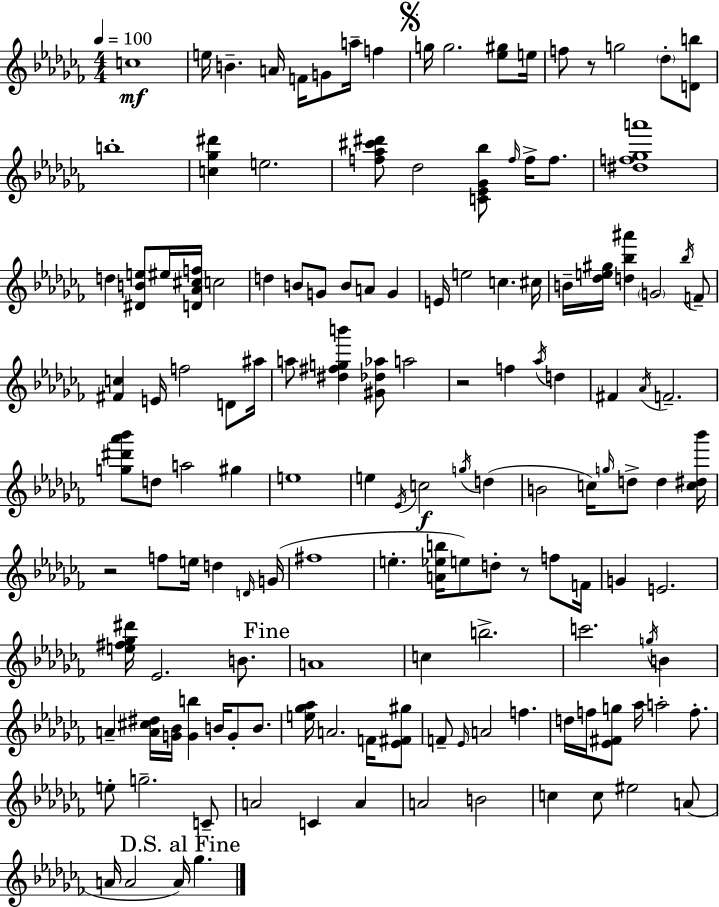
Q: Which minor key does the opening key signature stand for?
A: Ab minor